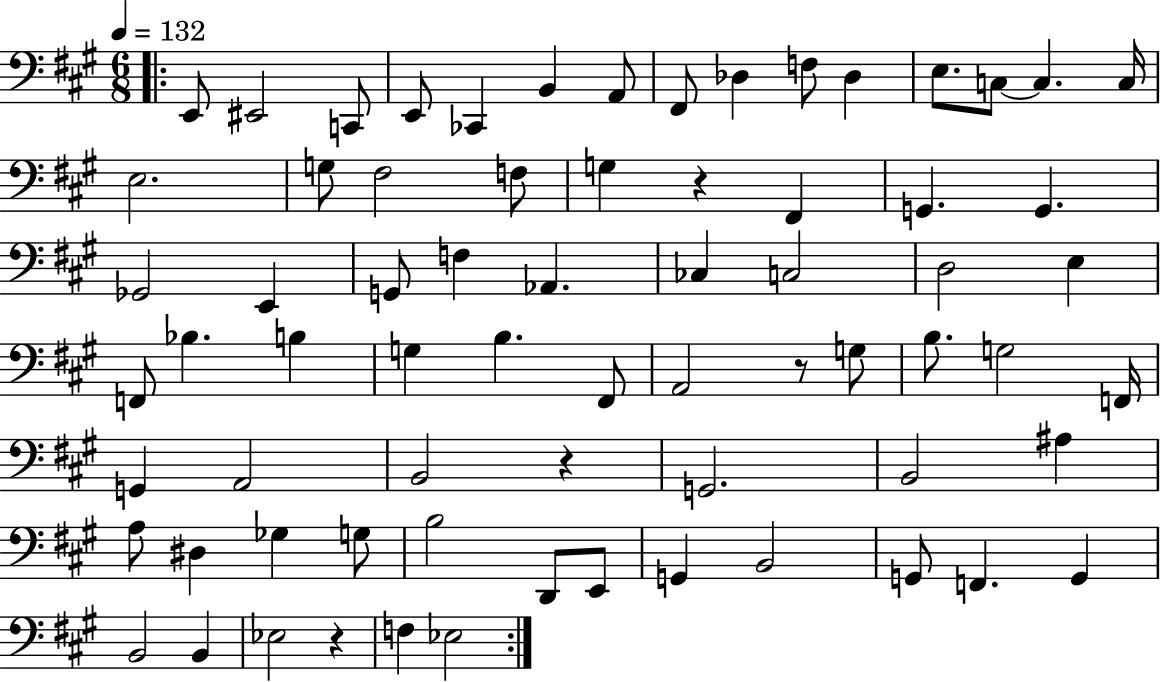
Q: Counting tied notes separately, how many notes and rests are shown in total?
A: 70